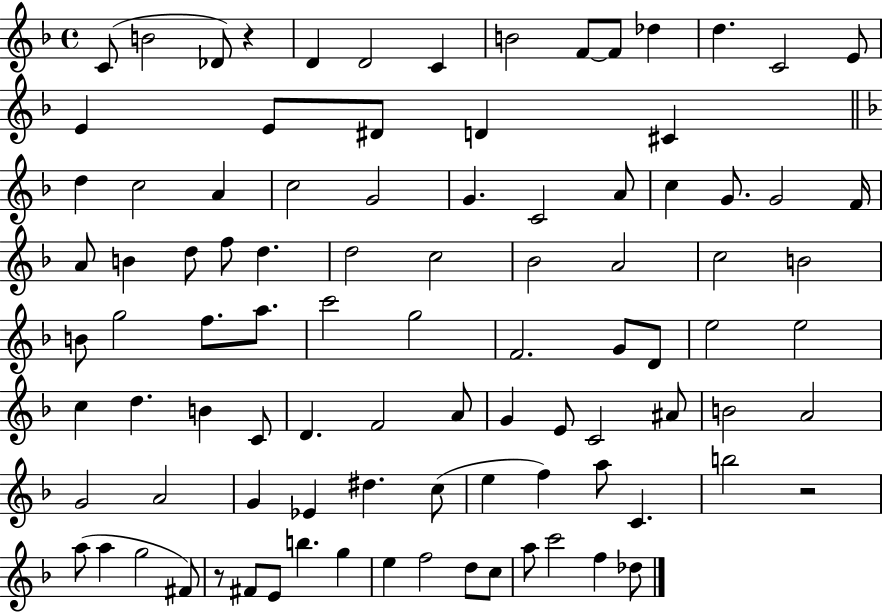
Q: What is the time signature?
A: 4/4